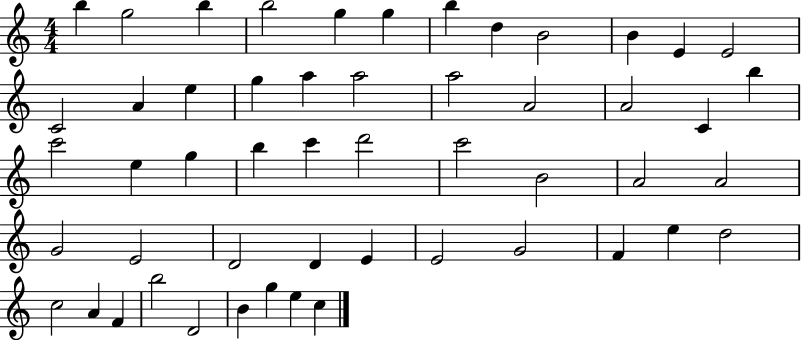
{
  \clef treble
  \numericTimeSignature
  \time 4/4
  \key c \major
  b''4 g''2 b''4 | b''2 g''4 g''4 | b''4 d''4 b'2 | b'4 e'4 e'2 | \break c'2 a'4 e''4 | g''4 a''4 a''2 | a''2 a'2 | a'2 c'4 b''4 | \break c'''2 e''4 g''4 | b''4 c'''4 d'''2 | c'''2 b'2 | a'2 a'2 | \break g'2 e'2 | d'2 d'4 e'4 | e'2 g'2 | f'4 e''4 d''2 | \break c''2 a'4 f'4 | b''2 d'2 | b'4 g''4 e''4 c''4 | \bar "|."
}